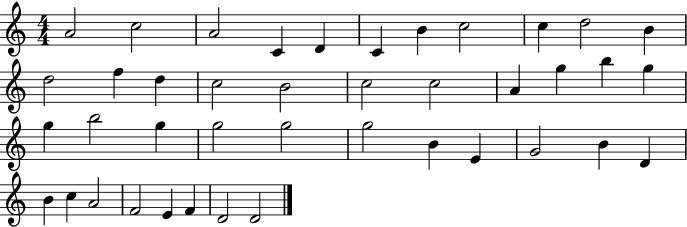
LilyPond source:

{
  \clef treble
  \numericTimeSignature
  \time 4/4
  \key c \major
  a'2 c''2 | a'2 c'4 d'4 | c'4 b'4 c''2 | c''4 d''2 b'4 | \break d''2 f''4 d''4 | c''2 b'2 | c''2 c''2 | a'4 g''4 b''4 g''4 | \break g''4 b''2 g''4 | g''2 g''2 | g''2 b'4 e'4 | g'2 b'4 d'4 | \break b'4 c''4 a'2 | f'2 e'4 f'4 | d'2 d'2 | \bar "|."
}